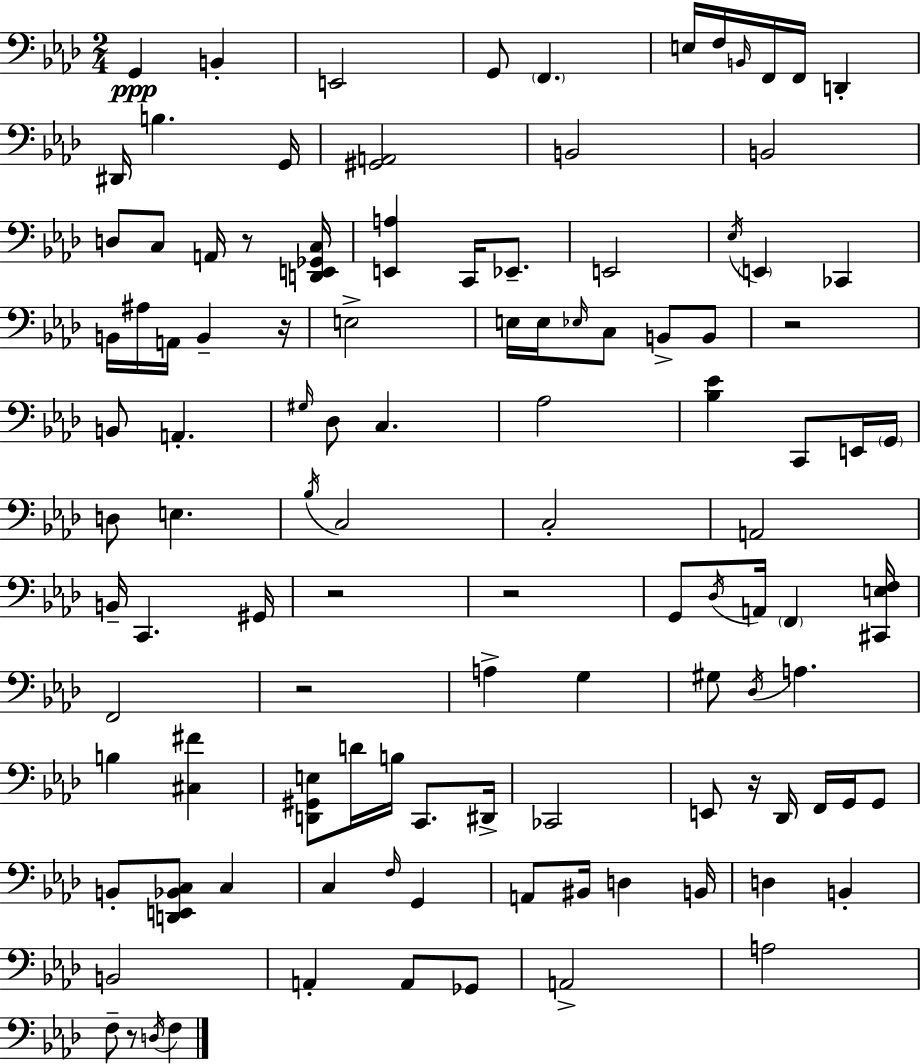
G2/q B2/q E2/h G2/e F2/q. E3/s F3/s {B2/s} F2/s F2/s D2/q D#2/s B3/q. G2/s [G#2,A2]/h B2/h B2/h D3/e C3/e A2/s R/e [D2,E2,Gb2,C3]/s [E2,A3]/q C2/s Eb2/e. E2/h {Eb3/s} E2/q Cb2/q B2/s A#3/s A2/s B2/q R/s E3/h E3/s E3/s {Eb3/s} C3/e B2/e B2/e R/h B2/e A2/q. {G#3/s} Db3/e C3/q. Ab3/h [Bb3,Eb4]/q C2/e E2/s G2/s D3/e E3/q. {Bb3/s} C3/h C3/h A2/h B2/s C2/q. G#2/s R/h R/h G2/e {Db3/s} A2/s F2/q [C#2,E3,F3]/s F2/h R/h A3/q G3/q G#3/e {Db3/s} A3/q. B3/q [C#3,F#4]/q [D2,G#2,E3]/e D4/s B3/s C2/e. D#2/s Cb2/h E2/e R/s Db2/s F2/s G2/s G2/e B2/e [D2,E2,Bb2,C3]/e C3/q C3/q {F3/s} G2/q A2/e B#2/s D3/q B2/s D3/q B2/q B2/h A2/q A2/e Gb2/e A2/h A3/h F3/e R/e {D3/s} F3/q